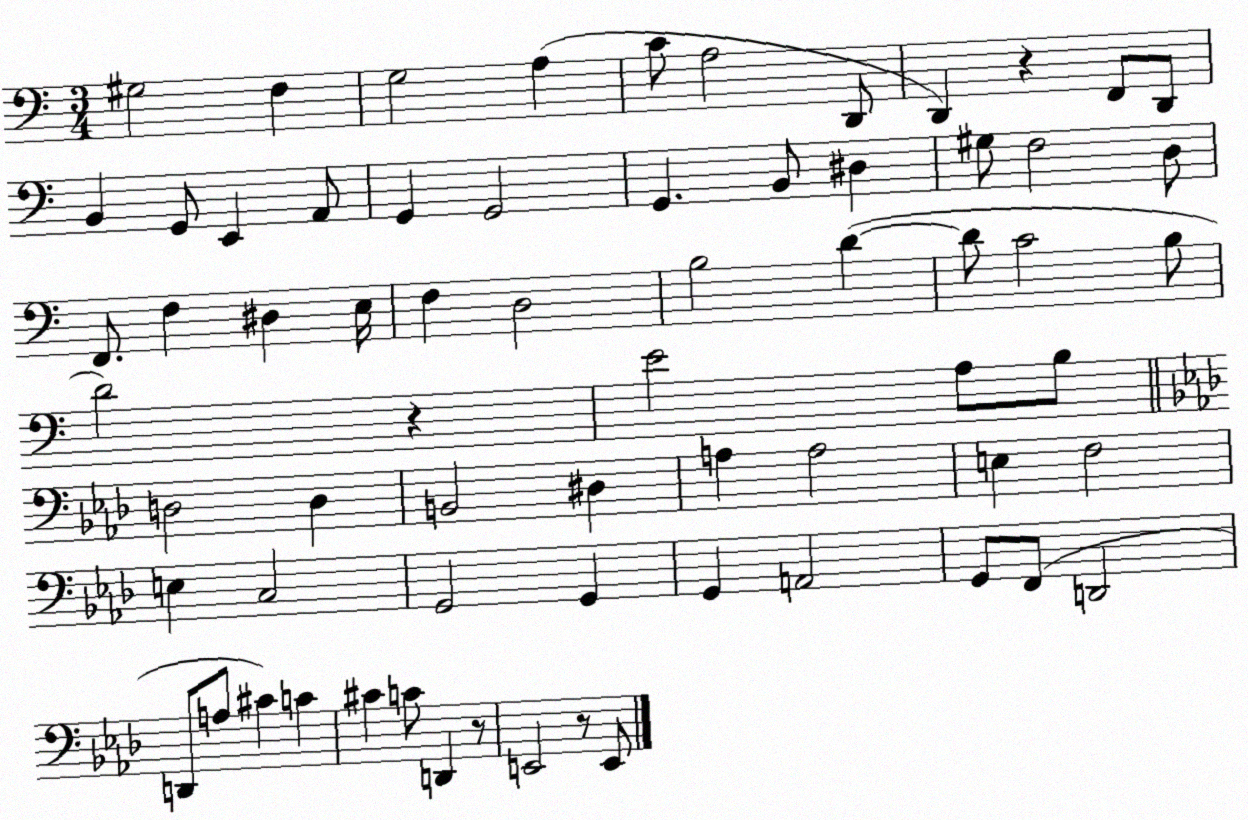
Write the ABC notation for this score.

X:1
T:
M:3/4
L:1/8
K:C clef=bass
^G,4 F,2 | G,4 (A,2 | C A,4 D,, | D,,2) z2 F,, D,, |
B,,2 G,, E,,2 A,, | G,,2 G,,4 | G,,3 B,, ^D,2 | ^G, F,4 D, |
F,,3/2 F,2 ^D,2 E,/2 | F,2 D,4 | B,4 (D2- | D C4 B, |
D4) z2 | E4 A, B, ||
K:Ab clef=bass
=D,4 =D,2 | =B,,4 ^D,2 | =A,2 =A,4 | =E,2 F,4 |
=E,2 C,4 | G,,4 G,,2 | G,,2 =A,,4 | G,, (F,, =D,,4 |
=D,, =A, ^C2) =C2 | ^C2 =C =D,,2 z | =E,,4 z =E,, |]